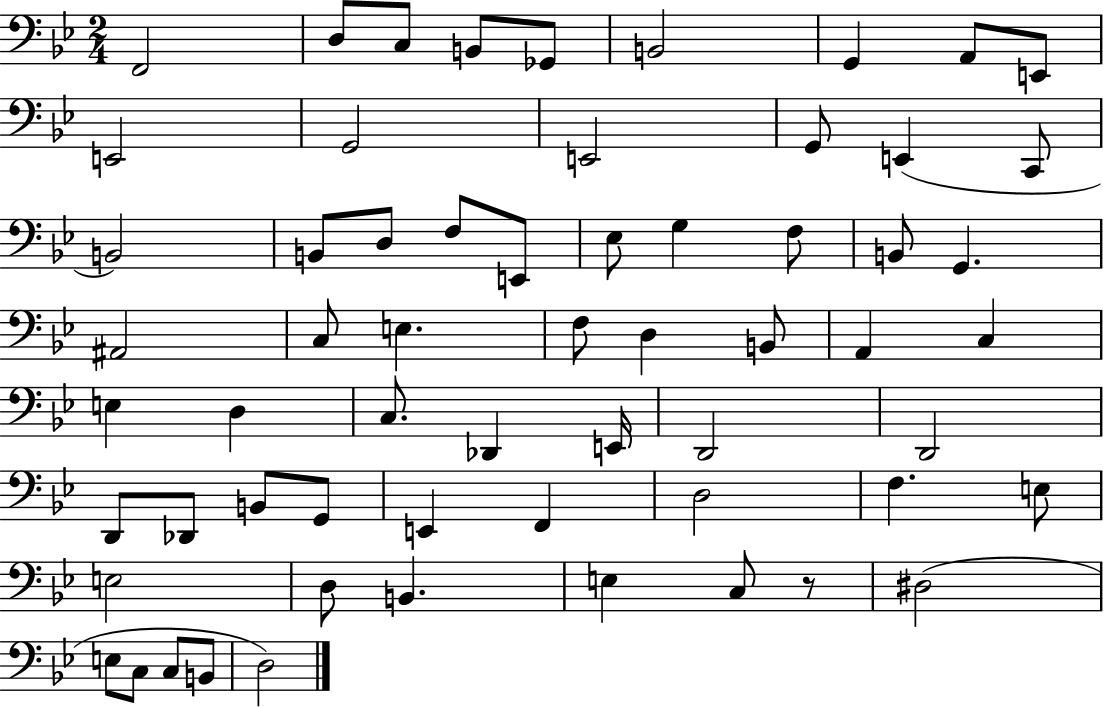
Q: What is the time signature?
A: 2/4